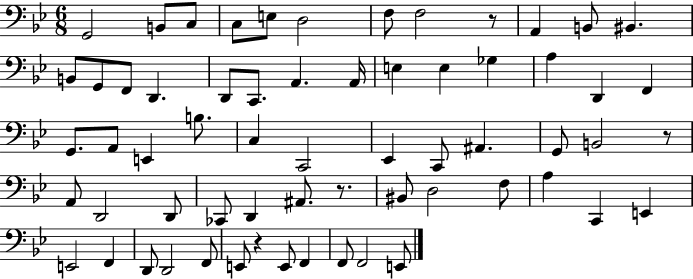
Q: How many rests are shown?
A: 4